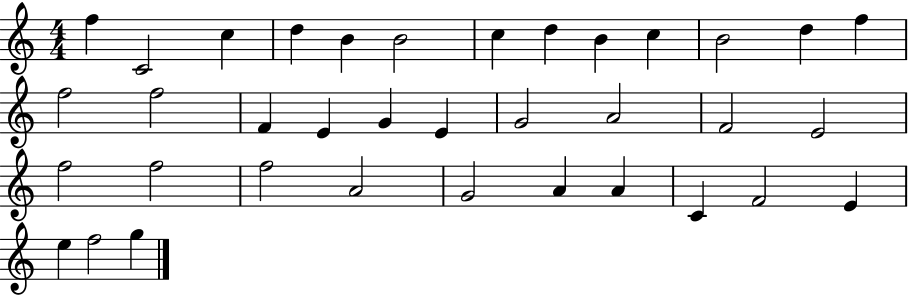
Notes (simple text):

F5/q C4/h C5/q D5/q B4/q B4/h C5/q D5/q B4/q C5/q B4/h D5/q F5/q F5/h F5/h F4/q E4/q G4/q E4/q G4/h A4/h F4/h E4/h F5/h F5/h F5/h A4/h G4/h A4/q A4/q C4/q F4/h E4/q E5/q F5/h G5/q